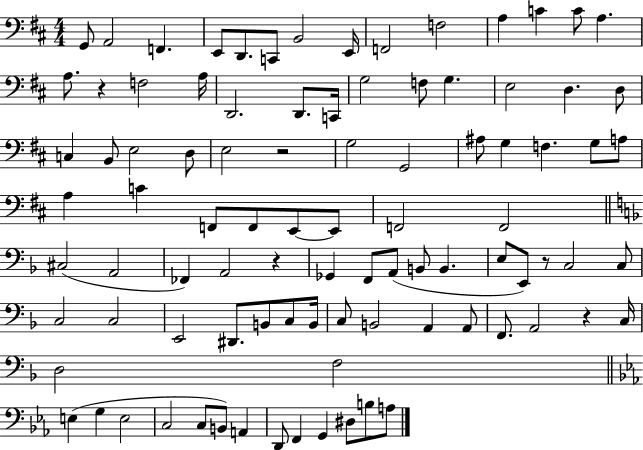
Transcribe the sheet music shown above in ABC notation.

X:1
T:
M:4/4
L:1/8
K:D clef=bass
G,, A,,4 =F,,3 | E,, D,,3/2 =C,, B,,4 E,,/2 | =F,,4 =F,4 | A,2 =C2 =C A,3 |
A,3/2 z2 =F,4 A,/2 | D,,6 D,,3/2 =C,,/2 | G,4 =F, G,3 | E,4 D,3 D, |
=C,2 B,, E,4 D, | E,4 z4 | G,4 G,,4 | ^A, G,2 =F,3 G, =A, |
A,2 =C2 =F,, =F,, E,,- E,, | =F,,4 =F,,4 ||
K:Dm clef=bass
(^C,4 A,,4 | _F,,2) A,,4 z2 | _G,,2 F,, (A,, =B,, =B,,3 | E, E,,) z C,4 C, |
C,4 C,4 | E,,4 ^D,,3/2 =B,, C, =B,,/2 | C, =B,,4 A,,2 A,, | F,,3/2 A,,4 z2 C,/2 |
D,4 F,4 ||
K:Eb clef=bass
(=E,2 G,2 =E,4 | C,4 C, =B,,) =A,,2 | D,, F,,2 G,,2 ^D, =B, =A, |]